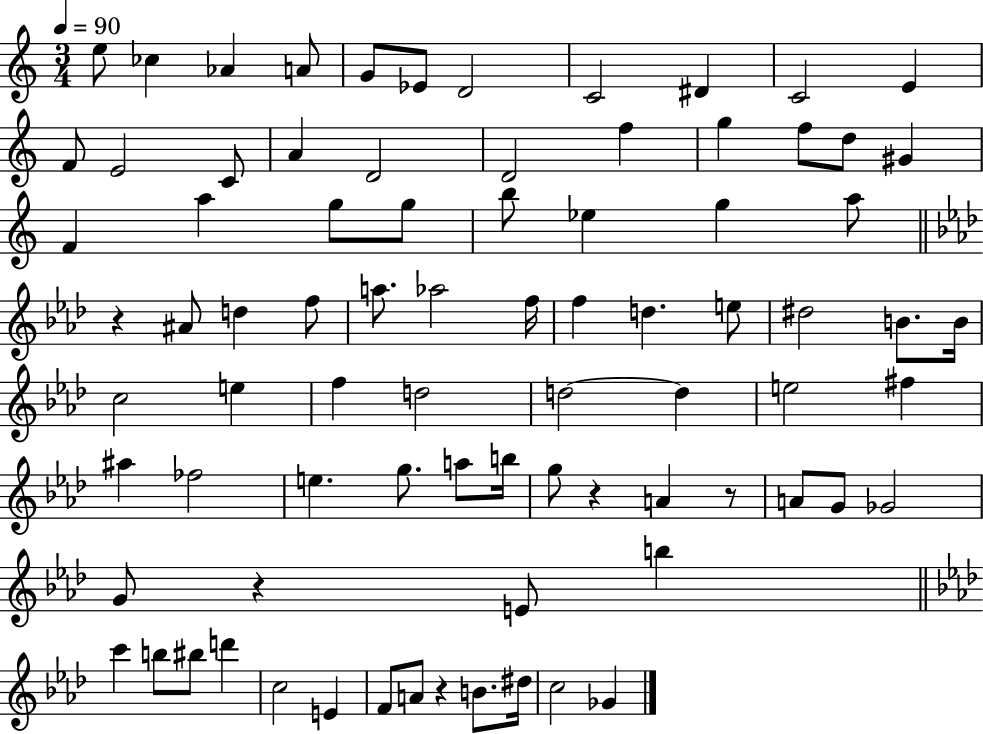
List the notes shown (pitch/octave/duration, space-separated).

E5/e Cb5/q Ab4/q A4/e G4/e Eb4/e D4/h C4/h D#4/q C4/h E4/q F4/e E4/h C4/e A4/q D4/h D4/h F5/q G5/q F5/e D5/e G#4/q F4/q A5/q G5/e G5/e B5/e Eb5/q G5/q A5/e R/q A#4/e D5/q F5/e A5/e. Ab5/h F5/s F5/q D5/q. E5/e D#5/h B4/e. B4/s C5/h E5/q F5/q D5/h D5/h D5/q E5/h F#5/q A#5/q Fb5/h E5/q. G5/e. A5/e B5/s G5/e R/q A4/q R/e A4/e G4/e Gb4/h G4/e R/q E4/e B5/q C6/q B5/e B#5/e D6/q C5/h E4/q F4/e A4/e R/q B4/e. D#5/s C5/h Gb4/q